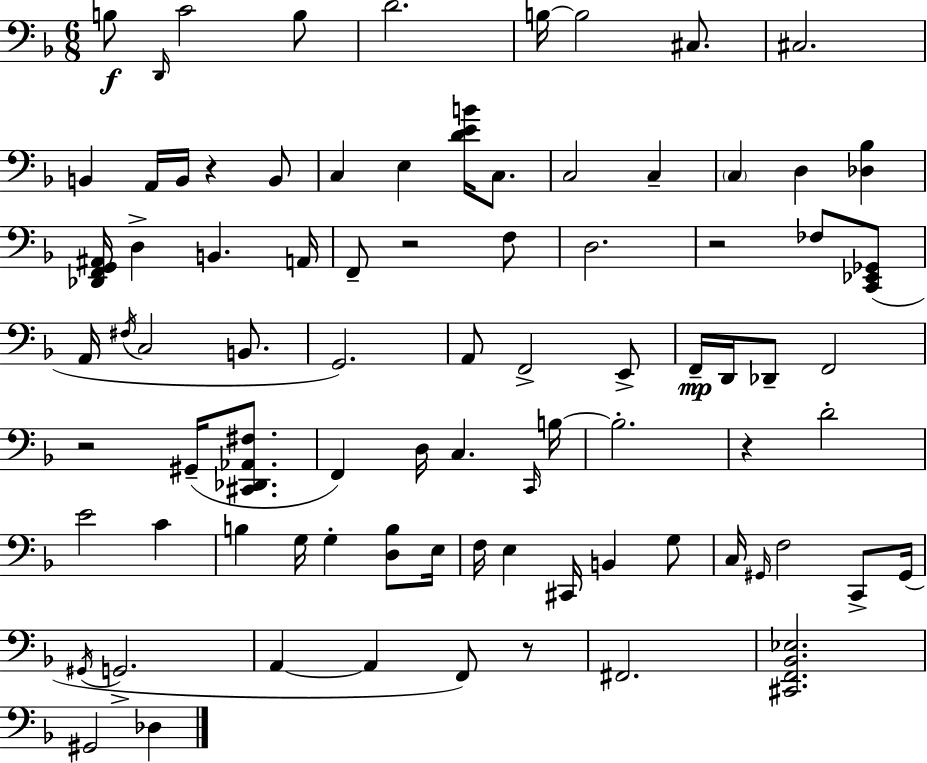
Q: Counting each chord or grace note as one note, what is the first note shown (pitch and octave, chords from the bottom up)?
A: B3